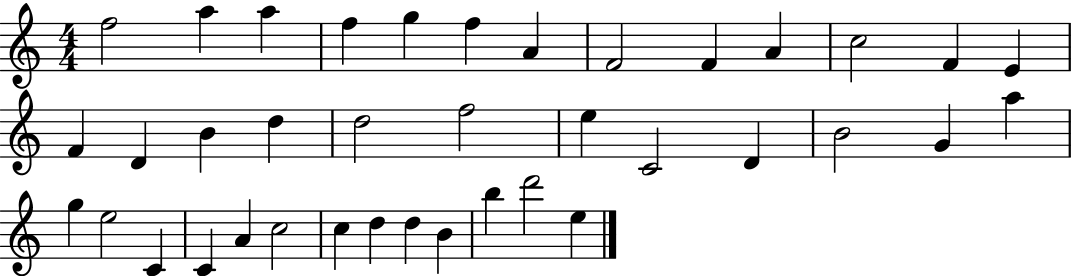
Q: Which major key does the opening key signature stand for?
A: C major